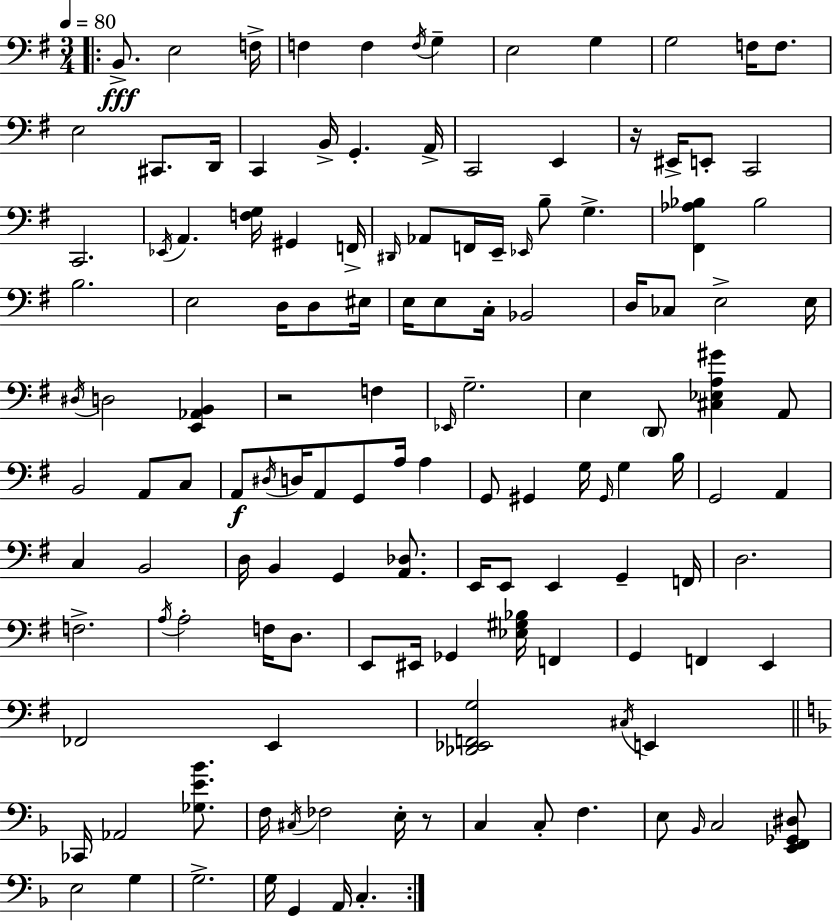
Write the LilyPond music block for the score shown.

{
  \clef bass
  \numericTimeSignature
  \time 3/4
  \key g \major
  \tempo 4 = 80
  \repeat volta 2 { \bar ".|:" b,8.->\fff e2 f16-> | f4 f4 \acciaccatura { f16 } g4-- | e2 g4 | g2 f16 f8. | \break e2 cis,8. d,16 | c,4 b,16-> g,4.-. a,16-> | c,2 e,4 | r16 eis,16-> e,8-. c,2 | \break c,2. | \acciaccatura { ees,16 } a,4. <f g>16 gis,4 f,16-> | \grace { dis,16 } aes,8 f,16 e,16-- \grace { ees,16 } b8-- g4.-> | <fis, aes bes>4 bes2 | \break b2. | e2 d16 d8 eis16 | e16 e8 c16-. bes,2 | d16 ces8 e2-> e16 | \break \acciaccatura { dis16 } d2 <e, aes, b,>4 | r2 f4 | \grace { ees,16 } g2.-- | e4 \parenthesize d,8 <cis ees a gis'>4 a,8 | \break b,2 a,8 c8 | a,8\f \acciaccatura { dis16 } d16 a,8 g,8 a16 a4 | g,8 gis,4 g16 \grace { gis,16 } g4 b16 | g,2 a,4 | \break c4 b,2 | d16 b,4 g,4 <a, des>8. | e,16 e,8 e,4 g,4-- f,16 | d2. | \break f2.-> | \acciaccatura { a16 } a2-. f16 d8. | e,8 eis,16 ges,4 <ees gis bes>16 f,4 | g,4 f,4 e,4 | \break fes,2 e,4 | <des, ees, f, g>2 \acciaccatura { cis16 } e,4 | \bar "||" \break \key f \major ces,16 aes,2 <ges e' bes'>8. | f16 \acciaccatura { cis16 } fes2 e16-. r8 | c4 c8-. f4. | e8 \grace { bes,16 } c2 <e, f, ges, dis>8 | \break e2 g4 | g2.-> | g16 g,4 a,16 c4.-. | }
}